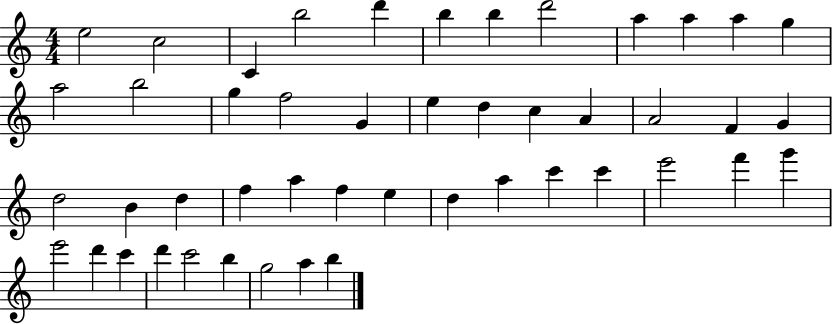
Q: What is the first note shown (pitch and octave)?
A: E5